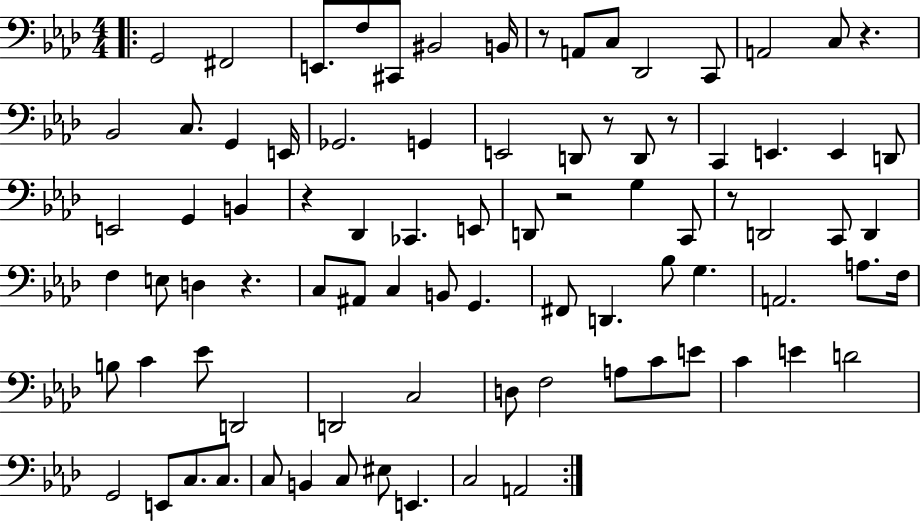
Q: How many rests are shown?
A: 8